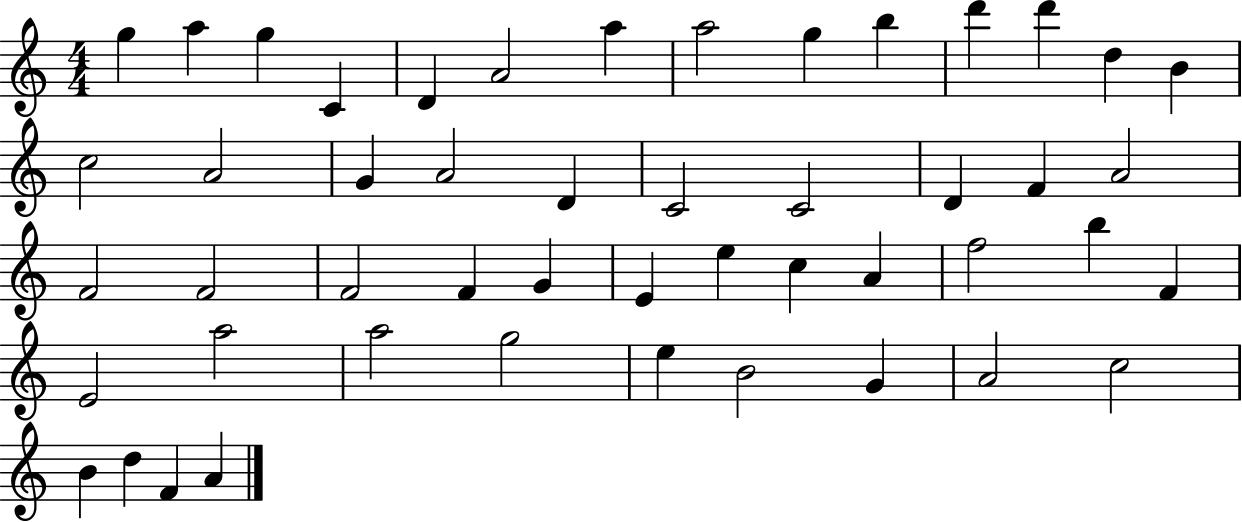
{
  \clef treble
  \numericTimeSignature
  \time 4/4
  \key c \major
  g''4 a''4 g''4 c'4 | d'4 a'2 a''4 | a''2 g''4 b''4 | d'''4 d'''4 d''4 b'4 | \break c''2 a'2 | g'4 a'2 d'4 | c'2 c'2 | d'4 f'4 a'2 | \break f'2 f'2 | f'2 f'4 g'4 | e'4 e''4 c''4 a'4 | f''2 b''4 f'4 | \break e'2 a''2 | a''2 g''2 | e''4 b'2 g'4 | a'2 c''2 | \break b'4 d''4 f'4 a'4 | \bar "|."
}